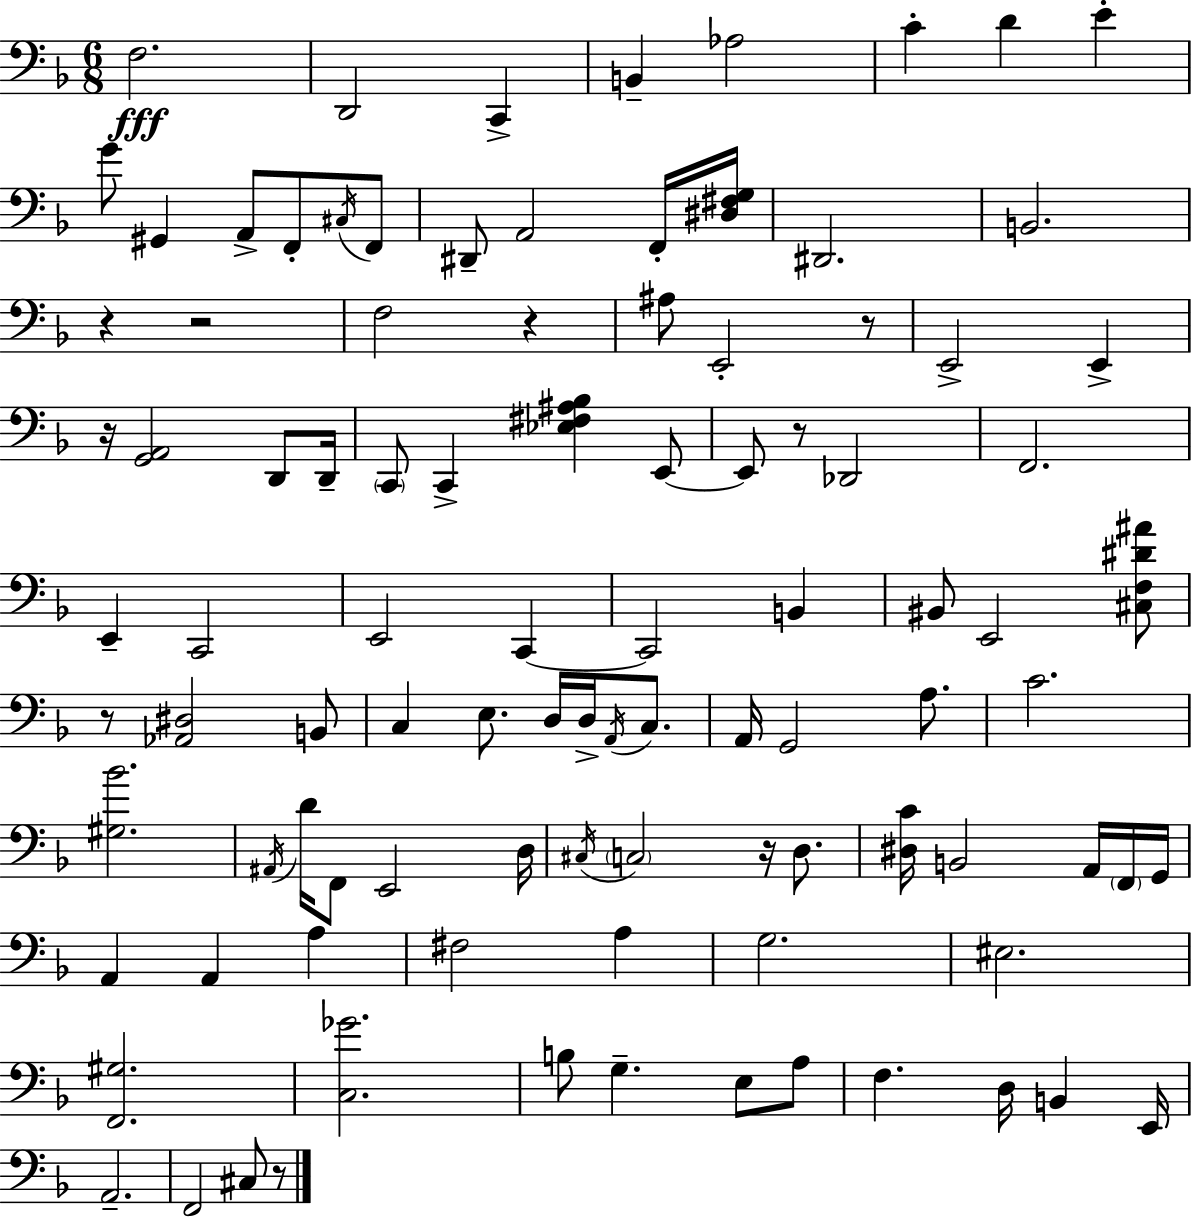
F3/h. D2/h C2/q B2/q Ab3/h C4/q D4/q E4/q G4/e G#2/q A2/e F2/e {C#3/s} F2/e D#2/e A2/h F2/s [D#3,F#3,G3]/s D#2/h. B2/h. R/q R/h F3/h R/q A#3/e E2/h R/e E2/h E2/q R/s [G2,A2]/h D2/e D2/s C2/e C2/q [Eb3,F#3,A#3,Bb3]/q E2/e E2/e R/e Db2/h F2/h. E2/q C2/h E2/h C2/q C2/h B2/q B#2/e E2/h [C#3,F3,D#4,A#4]/e R/e [Ab2,D#3]/h B2/e C3/q E3/e. D3/s D3/s {A2/s} C3/e. A2/s G2/h A3/e. C4/h. [G#3,Bb4]/h. {A#2/s} D4/s F2/e E2/h D3/s {C#3/s} C3/h R/s D3/e. [D#3,C4]/s B2/h A2/s F2/s G2/s A2/q A2/q A3/q F#3/h A3/q G3/h. E#3/h. [F2,G#3]/h. [C3,Gb4]/h. B3/e G3/q. E3/e A3/e F3/q. D3/s B2/q E2/s A2/h. F2/h C#3/e R/e